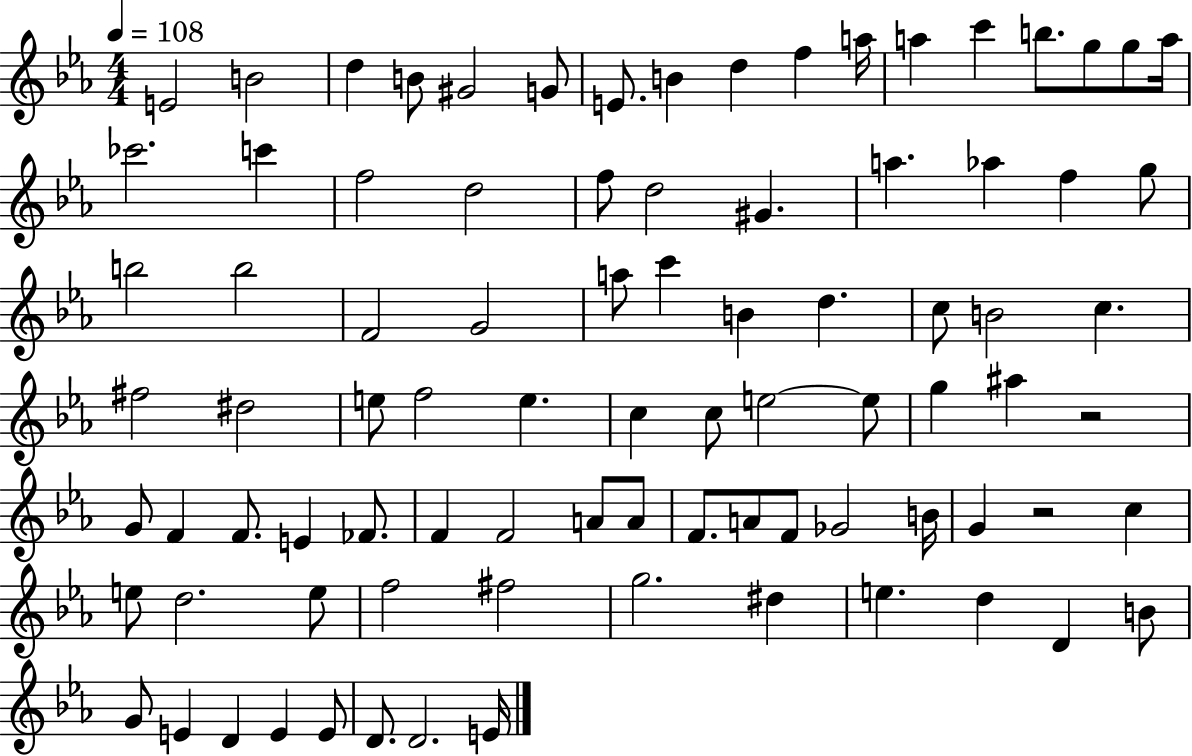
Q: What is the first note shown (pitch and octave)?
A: E4